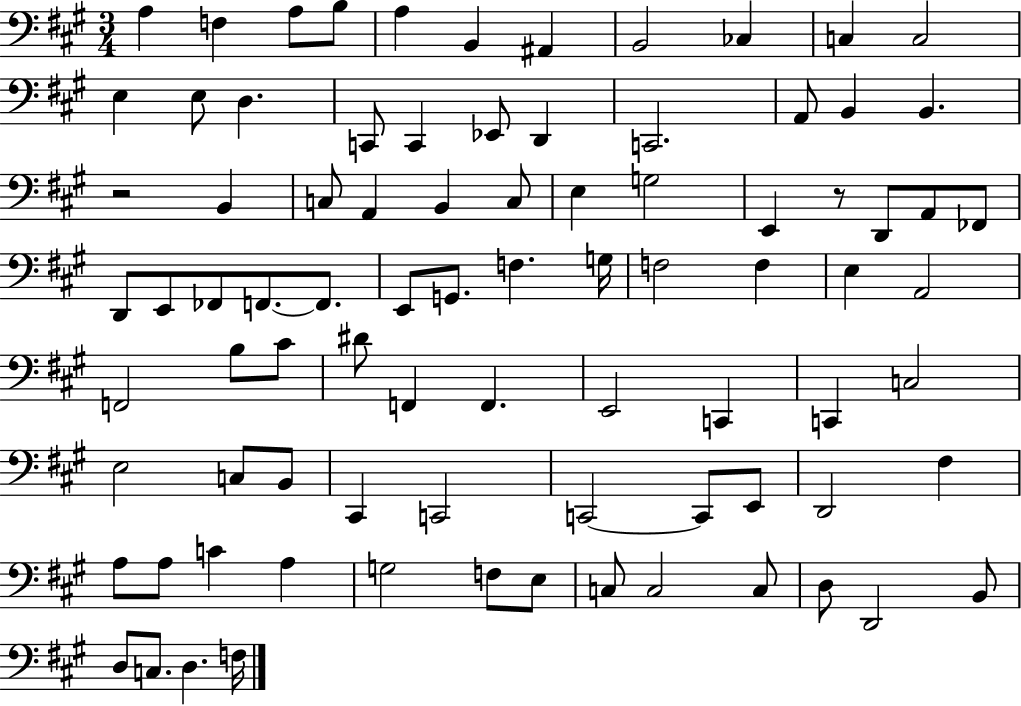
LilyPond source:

{
  \clef bass
  \numericTimeSignature
  \time 3/4
  \key a \major
  a4 f4 a8 b8 | a4 b,4 ais,4 | b,2 ces4 | c4 c2 | \break e4 e8 d4. | c,8 c,4 ees,8 d,4 | c,2. | a,8 b,4 b,4. | \break r2 b,4 | c8 a,4 b,4 c8 | e4 g2 | e,4 r8 d,8 a,8 fes,8 | \break d,8 e,8 fes,8 f,8.~ f,8. | e,8 g,8. f4. g16 | f2 f4 | e4 a,2 | \break f,2 b8 cis'8 | dis'8 f,4 f,4. | e,2 c,4 | c,4 c2 | \break e2 c8 b,8 | cis,4 c,2 | c,2~ c,8 e,8 | d,2 fis4 | \break a8 a8 c'4 a4 | g2 f8 e8 | c8 c2 c8 | d8 d,2 b,8 | \break d8 c8. d4. f16 | \bar "|."
}